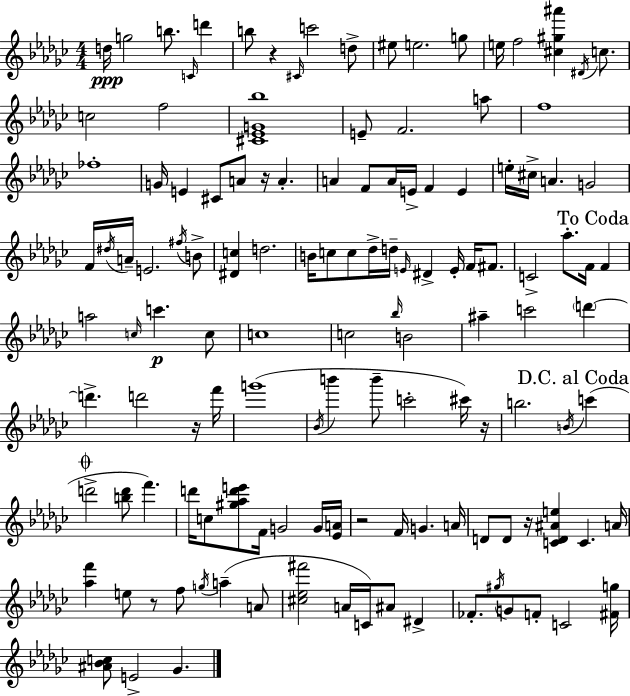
D5/s G5/h B5/e. {C4/s} D6/q B5/e R/q {C#4/s} C6/h D5/e E#5/e E5/h. G5/e E5/s F5/h [C#5,G#5,A#6]/q {D#4/s} C5/e. C5/h F5/h [C#4,Eb4,G4,Bb5]/w E4/e F4/h. A5/e F5/w Fb5/w G4/s E4/q C#4/e A4/e R/s A4/q. A4/q F4/e A4/s E4/s F4/q E4/q E5/s C#5/s A4/q. G4/h F4/s {D#5/s} A4/s E4/h. {F#5/s} B4/e [D#4,C5]/q D5/h. B4/s C5/e C5/e Db5/s D5/s {E4/s} D#4/q E4/s F4/s F#4/e. C4/h Ab5/e. F4/s F4/q A5/h {C5/s} C6/q. C5/e C5/w C5/h {Bb5/s} B4/h A#5/q C6/h D6/q D6/q. D6/h R/s F6/s G6/w {Bb4/s} B6/q B6/e C6/h C#6/s R/s B5/h. {B4/s} C6/q D6/h [B5,D6]/e F6/q. D6/s C5/e [G#5,Ab5,D6,E6]/e F4/s G4/h G4/s [Eb4,A4]/s R/h F4/s G4/q. A4/s D4/e D4/e R/s [C4,D4,A#4,E5]/q C4/q. A4/s [Ab5,F6]/q E5/e R/e F5/e {G5/s} A5/q A4/e [C#5,Eb5,F#6]/h A4/s C4/s A#4/e D#4/q Fb4/e. {G#5/s} G4/e F4/e C4/h [F#4,G5]/s [A#4,Bb4,C5]/e E4/h Gb4/q.